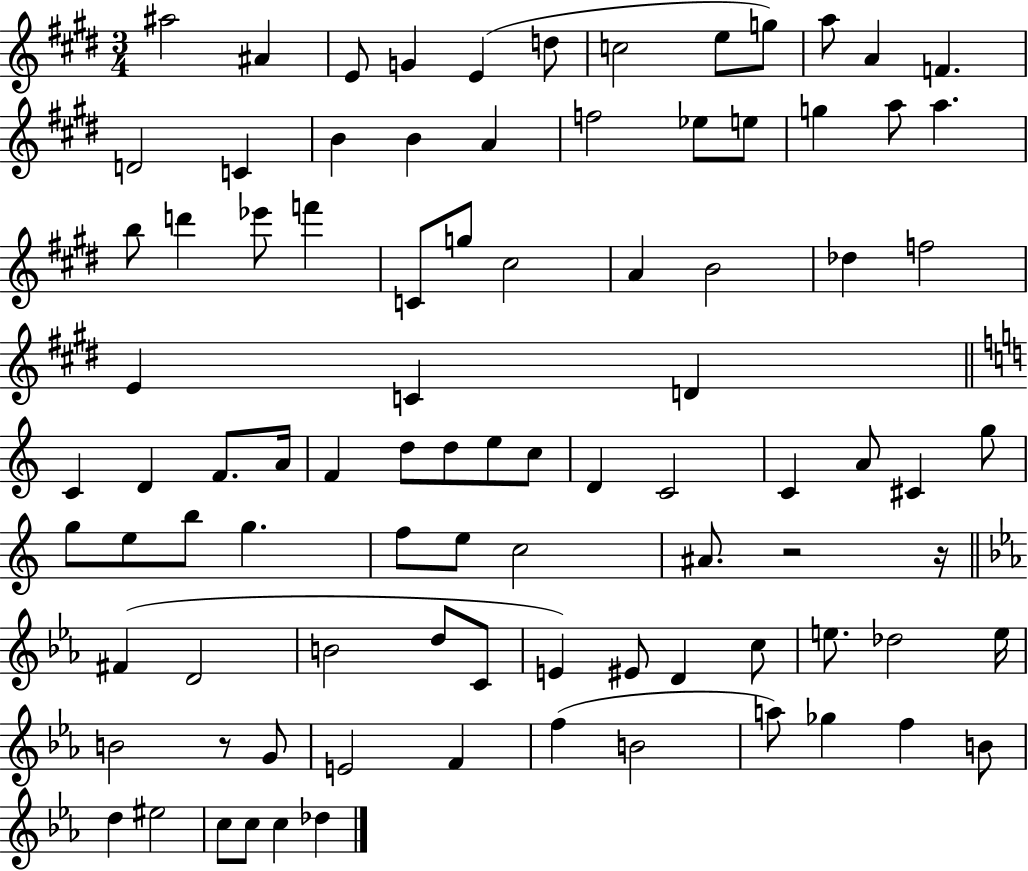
X:1
T:
M:3/4
L:1/8
K:E
^a4 ^A2 | E =G2 (E2 =d | =c4 e =g) | a A2 =F3 |
=D4 =C2 | B2 B2 A2 | =f4 _e =e | =g2 a a3 |
b =d'2 _e' =f'2 | =C =g ^c4 | A2 B4 | _d2 =f4 |
E2 =C2 =D2 ||
K:C
C2 D2 F3/2 A/2 | F2 d d e c | D2 C4 | C2 A ^C2 g |
g e b g3 | f e c4 | ^A3/2 z4 z/2 ||
K:Eb
(^F2 D4 | =B4 d C | =E2) ^E D2 c | =e3/2 _d4 =e/2 |
=B4 z G | =E4 F2 | (f2 =B4 | =a) _g2 f2 =B |
d2 ^e4 | c c c2 _d2 |]